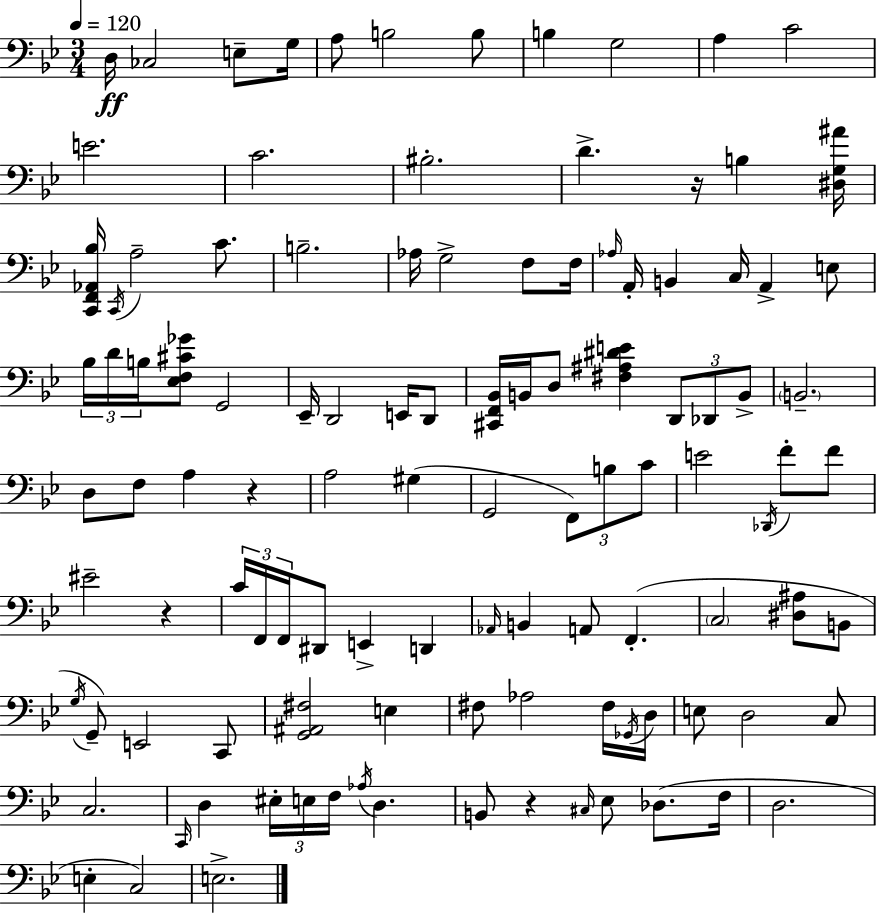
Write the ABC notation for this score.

X:1
T:
M:3/4
L:1/8
Q:1/4=120
K:Gm clef=bass
!ff!D,/2 _C,4 !tenuto!=E, G,/2 | A, =B,4 =B, | =B,2 G,4 | A,2 C4 |
=E6 | C6 | .^B,6 | !accent!D3 z/2 =B,2 [^D,G,^A]/2 |
[C,,F,,_A,,B,]/2 {/C,,/2} !tenuto!=A,4 C3/2 | !tenuto!=B,6 | _A,/2 !accent!G,4 F, F,/2 | {_A,/2} .=A,,/2 =B,,2 C,/2 !accent!=A,,2 =E, |
(3B,/2 D/2 =B,/2 [E,F,^C_G] =G,,4 | !tenuto!E,,/2 D,,4 =E,,/2 D,, | [^C,,F,,B,,]/2 =B,,/2 D, [^F,^A,^D=E]2 (3=D,, _D,, !accent!=B,, | !tenuto!=B,,6 |
D, F, A,2 z2 | A,4 (^G,2 | G,,4 (3F,,) =B, C | =E4 {/_D,,/2} .F F |
!tenuto!^E4 z2 | (3C/2 F,,/2 F,,/2 ^D,, !accent!=E,,2 =D,,2 | {_A,,/2} =B,,2 =A,, (.F,,3 | C,4 [^D,^A,] =B,, |
{/G,/2} !tenuto!G,,) =E,,4 C,, | [G,,^A,,^F,]4 =E,2 | ^F, _A,4 ^F,/2 {/_G,,/2} D,/2 | =E, D,4 C, |
C,6 | {C,,/2} D,2 (3.^E,/2 =E,/2 F,/2 {/_A,/2} D,3 | =B,, z2 {^C,/2} E, (_D,3/2 F,/2 | D,6 |
.=E,2 C,4) | !accent!=E,6 |]